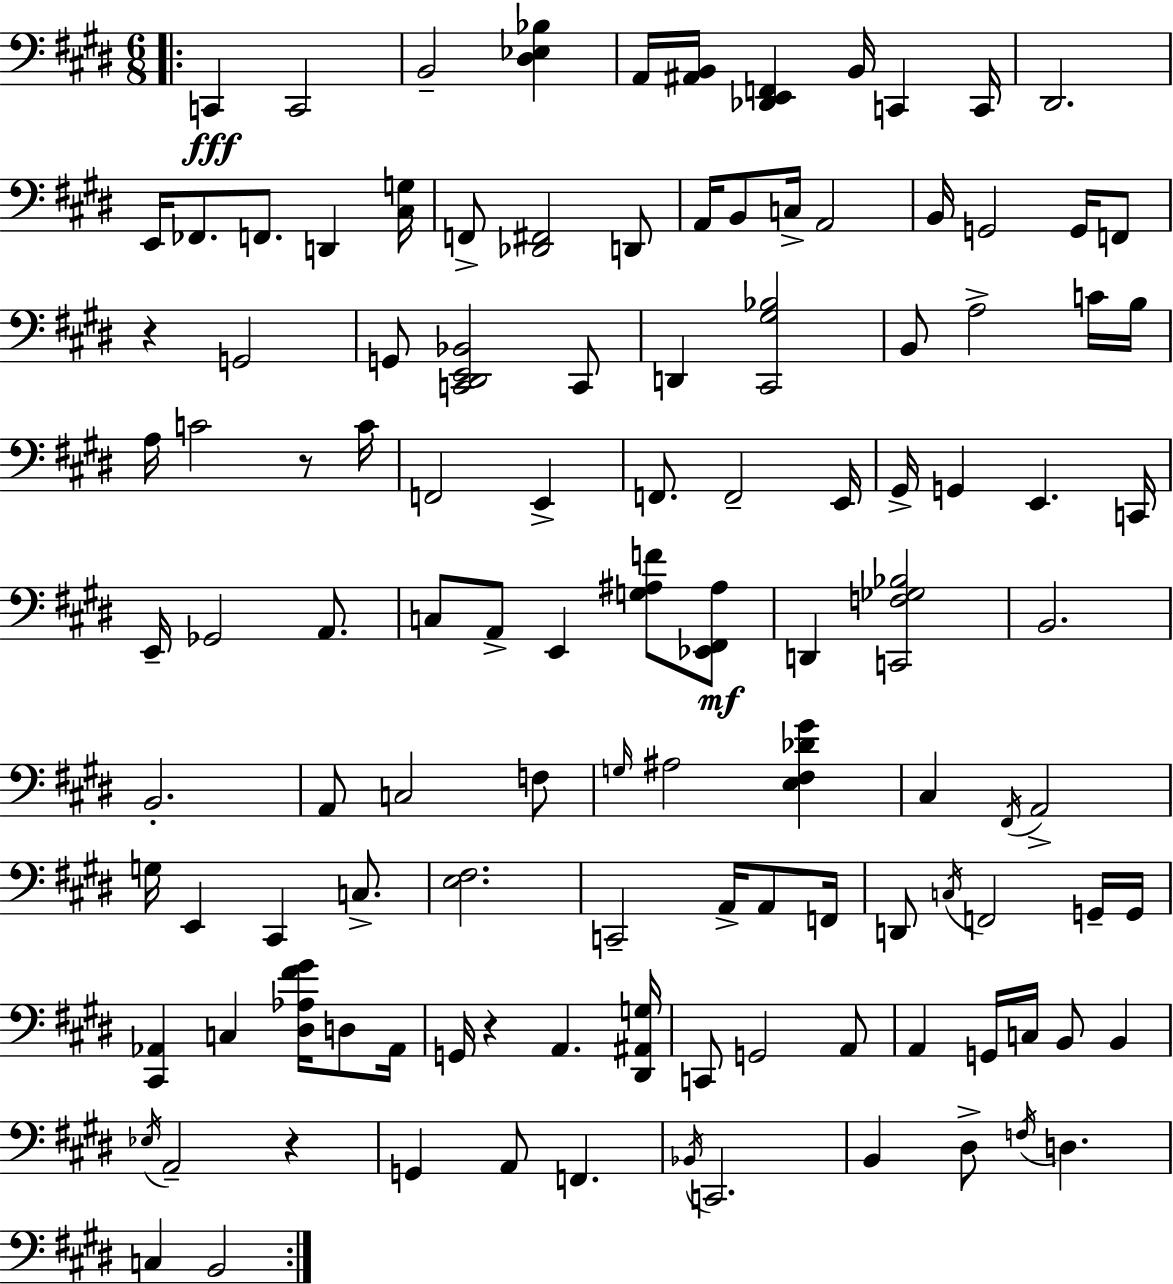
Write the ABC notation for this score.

X:1
T:
M:6/8
L:1/8
K:E clef=bass
|: !fff!=C,,2 =C,,4 | !tenuto!B,,4 [D,_E,_B,]2 | A,,/2 [^A,,B,,]/2 [_D,,E,,=F,,]2 B,,/2 =C,,2 =C,,/2 | D,,6 |
E,,/2 _F,,3/2 =F,,3/2 =D,,2 [C,=G,]/2 | !accent!=F,, [_D,,^F,,]4 =D,, | A,,/2 B,, !accent!=C,/2 A,,4 | B,,/2 =G,,4 =G,,/2 =F,, |
z2 =G,,4 | =G,, [=C,,D,,E,,_B,,]4 =C,, | =D,,2 [C,,G,_B,]4 | B,, !accent!A,4 =C/2 B,/2 |
A,/2 =C4 z =C/2 | =F,,4 !accent!E,,2 | =F,,3/2 !tenuto!=F,,4 E,,/2 | !accent!G,,/2 =G,,2 E,,3 =C,,/2 |
!tenuto!E,,/2 _G,,4 A,,3/2 | =C, !accent!A,, E,,2 [=G,^A,=F] !mf![_E,,^F,,^A,] | =D,,2 [=C,,=F,_G,_B,]4 | B,,6 |
.B,,6 | A,, =C,4 =F, | {=G,/2} ^A,4 [E,F,_D^G]2 | C,2 {/F,,/2} !accent!A,,4 |
=G,/2 E,,2 C,,2 !accent!=C,3/2 | [E,F,]6 | !tenuto!=C,,4 !accent!A,,/2 A,, =F,,/2 | =D,, {/=C,/2} =F,,4 !tenuto!=G,,/2 =G,,/2 |
[C,,_A,,]2 =C,2 [D,_A,FG]/2 =D, _A,,/2 | =G,,/2 z2 A,,3 [D,,^A,,=G,]/2 | =C,, =G,,4 A,, | A,,2 =G,,/2 =C,/2 B,, B,,2 |
{/_E,/2} !tenuto!A,,4 z2 | =G,,2 A,, =F,,3 | {/_B,,/2} =C,,6 | B,,2 !accent!D, {/=F,/2} =D,3 |
=C,2 B,,4 :|